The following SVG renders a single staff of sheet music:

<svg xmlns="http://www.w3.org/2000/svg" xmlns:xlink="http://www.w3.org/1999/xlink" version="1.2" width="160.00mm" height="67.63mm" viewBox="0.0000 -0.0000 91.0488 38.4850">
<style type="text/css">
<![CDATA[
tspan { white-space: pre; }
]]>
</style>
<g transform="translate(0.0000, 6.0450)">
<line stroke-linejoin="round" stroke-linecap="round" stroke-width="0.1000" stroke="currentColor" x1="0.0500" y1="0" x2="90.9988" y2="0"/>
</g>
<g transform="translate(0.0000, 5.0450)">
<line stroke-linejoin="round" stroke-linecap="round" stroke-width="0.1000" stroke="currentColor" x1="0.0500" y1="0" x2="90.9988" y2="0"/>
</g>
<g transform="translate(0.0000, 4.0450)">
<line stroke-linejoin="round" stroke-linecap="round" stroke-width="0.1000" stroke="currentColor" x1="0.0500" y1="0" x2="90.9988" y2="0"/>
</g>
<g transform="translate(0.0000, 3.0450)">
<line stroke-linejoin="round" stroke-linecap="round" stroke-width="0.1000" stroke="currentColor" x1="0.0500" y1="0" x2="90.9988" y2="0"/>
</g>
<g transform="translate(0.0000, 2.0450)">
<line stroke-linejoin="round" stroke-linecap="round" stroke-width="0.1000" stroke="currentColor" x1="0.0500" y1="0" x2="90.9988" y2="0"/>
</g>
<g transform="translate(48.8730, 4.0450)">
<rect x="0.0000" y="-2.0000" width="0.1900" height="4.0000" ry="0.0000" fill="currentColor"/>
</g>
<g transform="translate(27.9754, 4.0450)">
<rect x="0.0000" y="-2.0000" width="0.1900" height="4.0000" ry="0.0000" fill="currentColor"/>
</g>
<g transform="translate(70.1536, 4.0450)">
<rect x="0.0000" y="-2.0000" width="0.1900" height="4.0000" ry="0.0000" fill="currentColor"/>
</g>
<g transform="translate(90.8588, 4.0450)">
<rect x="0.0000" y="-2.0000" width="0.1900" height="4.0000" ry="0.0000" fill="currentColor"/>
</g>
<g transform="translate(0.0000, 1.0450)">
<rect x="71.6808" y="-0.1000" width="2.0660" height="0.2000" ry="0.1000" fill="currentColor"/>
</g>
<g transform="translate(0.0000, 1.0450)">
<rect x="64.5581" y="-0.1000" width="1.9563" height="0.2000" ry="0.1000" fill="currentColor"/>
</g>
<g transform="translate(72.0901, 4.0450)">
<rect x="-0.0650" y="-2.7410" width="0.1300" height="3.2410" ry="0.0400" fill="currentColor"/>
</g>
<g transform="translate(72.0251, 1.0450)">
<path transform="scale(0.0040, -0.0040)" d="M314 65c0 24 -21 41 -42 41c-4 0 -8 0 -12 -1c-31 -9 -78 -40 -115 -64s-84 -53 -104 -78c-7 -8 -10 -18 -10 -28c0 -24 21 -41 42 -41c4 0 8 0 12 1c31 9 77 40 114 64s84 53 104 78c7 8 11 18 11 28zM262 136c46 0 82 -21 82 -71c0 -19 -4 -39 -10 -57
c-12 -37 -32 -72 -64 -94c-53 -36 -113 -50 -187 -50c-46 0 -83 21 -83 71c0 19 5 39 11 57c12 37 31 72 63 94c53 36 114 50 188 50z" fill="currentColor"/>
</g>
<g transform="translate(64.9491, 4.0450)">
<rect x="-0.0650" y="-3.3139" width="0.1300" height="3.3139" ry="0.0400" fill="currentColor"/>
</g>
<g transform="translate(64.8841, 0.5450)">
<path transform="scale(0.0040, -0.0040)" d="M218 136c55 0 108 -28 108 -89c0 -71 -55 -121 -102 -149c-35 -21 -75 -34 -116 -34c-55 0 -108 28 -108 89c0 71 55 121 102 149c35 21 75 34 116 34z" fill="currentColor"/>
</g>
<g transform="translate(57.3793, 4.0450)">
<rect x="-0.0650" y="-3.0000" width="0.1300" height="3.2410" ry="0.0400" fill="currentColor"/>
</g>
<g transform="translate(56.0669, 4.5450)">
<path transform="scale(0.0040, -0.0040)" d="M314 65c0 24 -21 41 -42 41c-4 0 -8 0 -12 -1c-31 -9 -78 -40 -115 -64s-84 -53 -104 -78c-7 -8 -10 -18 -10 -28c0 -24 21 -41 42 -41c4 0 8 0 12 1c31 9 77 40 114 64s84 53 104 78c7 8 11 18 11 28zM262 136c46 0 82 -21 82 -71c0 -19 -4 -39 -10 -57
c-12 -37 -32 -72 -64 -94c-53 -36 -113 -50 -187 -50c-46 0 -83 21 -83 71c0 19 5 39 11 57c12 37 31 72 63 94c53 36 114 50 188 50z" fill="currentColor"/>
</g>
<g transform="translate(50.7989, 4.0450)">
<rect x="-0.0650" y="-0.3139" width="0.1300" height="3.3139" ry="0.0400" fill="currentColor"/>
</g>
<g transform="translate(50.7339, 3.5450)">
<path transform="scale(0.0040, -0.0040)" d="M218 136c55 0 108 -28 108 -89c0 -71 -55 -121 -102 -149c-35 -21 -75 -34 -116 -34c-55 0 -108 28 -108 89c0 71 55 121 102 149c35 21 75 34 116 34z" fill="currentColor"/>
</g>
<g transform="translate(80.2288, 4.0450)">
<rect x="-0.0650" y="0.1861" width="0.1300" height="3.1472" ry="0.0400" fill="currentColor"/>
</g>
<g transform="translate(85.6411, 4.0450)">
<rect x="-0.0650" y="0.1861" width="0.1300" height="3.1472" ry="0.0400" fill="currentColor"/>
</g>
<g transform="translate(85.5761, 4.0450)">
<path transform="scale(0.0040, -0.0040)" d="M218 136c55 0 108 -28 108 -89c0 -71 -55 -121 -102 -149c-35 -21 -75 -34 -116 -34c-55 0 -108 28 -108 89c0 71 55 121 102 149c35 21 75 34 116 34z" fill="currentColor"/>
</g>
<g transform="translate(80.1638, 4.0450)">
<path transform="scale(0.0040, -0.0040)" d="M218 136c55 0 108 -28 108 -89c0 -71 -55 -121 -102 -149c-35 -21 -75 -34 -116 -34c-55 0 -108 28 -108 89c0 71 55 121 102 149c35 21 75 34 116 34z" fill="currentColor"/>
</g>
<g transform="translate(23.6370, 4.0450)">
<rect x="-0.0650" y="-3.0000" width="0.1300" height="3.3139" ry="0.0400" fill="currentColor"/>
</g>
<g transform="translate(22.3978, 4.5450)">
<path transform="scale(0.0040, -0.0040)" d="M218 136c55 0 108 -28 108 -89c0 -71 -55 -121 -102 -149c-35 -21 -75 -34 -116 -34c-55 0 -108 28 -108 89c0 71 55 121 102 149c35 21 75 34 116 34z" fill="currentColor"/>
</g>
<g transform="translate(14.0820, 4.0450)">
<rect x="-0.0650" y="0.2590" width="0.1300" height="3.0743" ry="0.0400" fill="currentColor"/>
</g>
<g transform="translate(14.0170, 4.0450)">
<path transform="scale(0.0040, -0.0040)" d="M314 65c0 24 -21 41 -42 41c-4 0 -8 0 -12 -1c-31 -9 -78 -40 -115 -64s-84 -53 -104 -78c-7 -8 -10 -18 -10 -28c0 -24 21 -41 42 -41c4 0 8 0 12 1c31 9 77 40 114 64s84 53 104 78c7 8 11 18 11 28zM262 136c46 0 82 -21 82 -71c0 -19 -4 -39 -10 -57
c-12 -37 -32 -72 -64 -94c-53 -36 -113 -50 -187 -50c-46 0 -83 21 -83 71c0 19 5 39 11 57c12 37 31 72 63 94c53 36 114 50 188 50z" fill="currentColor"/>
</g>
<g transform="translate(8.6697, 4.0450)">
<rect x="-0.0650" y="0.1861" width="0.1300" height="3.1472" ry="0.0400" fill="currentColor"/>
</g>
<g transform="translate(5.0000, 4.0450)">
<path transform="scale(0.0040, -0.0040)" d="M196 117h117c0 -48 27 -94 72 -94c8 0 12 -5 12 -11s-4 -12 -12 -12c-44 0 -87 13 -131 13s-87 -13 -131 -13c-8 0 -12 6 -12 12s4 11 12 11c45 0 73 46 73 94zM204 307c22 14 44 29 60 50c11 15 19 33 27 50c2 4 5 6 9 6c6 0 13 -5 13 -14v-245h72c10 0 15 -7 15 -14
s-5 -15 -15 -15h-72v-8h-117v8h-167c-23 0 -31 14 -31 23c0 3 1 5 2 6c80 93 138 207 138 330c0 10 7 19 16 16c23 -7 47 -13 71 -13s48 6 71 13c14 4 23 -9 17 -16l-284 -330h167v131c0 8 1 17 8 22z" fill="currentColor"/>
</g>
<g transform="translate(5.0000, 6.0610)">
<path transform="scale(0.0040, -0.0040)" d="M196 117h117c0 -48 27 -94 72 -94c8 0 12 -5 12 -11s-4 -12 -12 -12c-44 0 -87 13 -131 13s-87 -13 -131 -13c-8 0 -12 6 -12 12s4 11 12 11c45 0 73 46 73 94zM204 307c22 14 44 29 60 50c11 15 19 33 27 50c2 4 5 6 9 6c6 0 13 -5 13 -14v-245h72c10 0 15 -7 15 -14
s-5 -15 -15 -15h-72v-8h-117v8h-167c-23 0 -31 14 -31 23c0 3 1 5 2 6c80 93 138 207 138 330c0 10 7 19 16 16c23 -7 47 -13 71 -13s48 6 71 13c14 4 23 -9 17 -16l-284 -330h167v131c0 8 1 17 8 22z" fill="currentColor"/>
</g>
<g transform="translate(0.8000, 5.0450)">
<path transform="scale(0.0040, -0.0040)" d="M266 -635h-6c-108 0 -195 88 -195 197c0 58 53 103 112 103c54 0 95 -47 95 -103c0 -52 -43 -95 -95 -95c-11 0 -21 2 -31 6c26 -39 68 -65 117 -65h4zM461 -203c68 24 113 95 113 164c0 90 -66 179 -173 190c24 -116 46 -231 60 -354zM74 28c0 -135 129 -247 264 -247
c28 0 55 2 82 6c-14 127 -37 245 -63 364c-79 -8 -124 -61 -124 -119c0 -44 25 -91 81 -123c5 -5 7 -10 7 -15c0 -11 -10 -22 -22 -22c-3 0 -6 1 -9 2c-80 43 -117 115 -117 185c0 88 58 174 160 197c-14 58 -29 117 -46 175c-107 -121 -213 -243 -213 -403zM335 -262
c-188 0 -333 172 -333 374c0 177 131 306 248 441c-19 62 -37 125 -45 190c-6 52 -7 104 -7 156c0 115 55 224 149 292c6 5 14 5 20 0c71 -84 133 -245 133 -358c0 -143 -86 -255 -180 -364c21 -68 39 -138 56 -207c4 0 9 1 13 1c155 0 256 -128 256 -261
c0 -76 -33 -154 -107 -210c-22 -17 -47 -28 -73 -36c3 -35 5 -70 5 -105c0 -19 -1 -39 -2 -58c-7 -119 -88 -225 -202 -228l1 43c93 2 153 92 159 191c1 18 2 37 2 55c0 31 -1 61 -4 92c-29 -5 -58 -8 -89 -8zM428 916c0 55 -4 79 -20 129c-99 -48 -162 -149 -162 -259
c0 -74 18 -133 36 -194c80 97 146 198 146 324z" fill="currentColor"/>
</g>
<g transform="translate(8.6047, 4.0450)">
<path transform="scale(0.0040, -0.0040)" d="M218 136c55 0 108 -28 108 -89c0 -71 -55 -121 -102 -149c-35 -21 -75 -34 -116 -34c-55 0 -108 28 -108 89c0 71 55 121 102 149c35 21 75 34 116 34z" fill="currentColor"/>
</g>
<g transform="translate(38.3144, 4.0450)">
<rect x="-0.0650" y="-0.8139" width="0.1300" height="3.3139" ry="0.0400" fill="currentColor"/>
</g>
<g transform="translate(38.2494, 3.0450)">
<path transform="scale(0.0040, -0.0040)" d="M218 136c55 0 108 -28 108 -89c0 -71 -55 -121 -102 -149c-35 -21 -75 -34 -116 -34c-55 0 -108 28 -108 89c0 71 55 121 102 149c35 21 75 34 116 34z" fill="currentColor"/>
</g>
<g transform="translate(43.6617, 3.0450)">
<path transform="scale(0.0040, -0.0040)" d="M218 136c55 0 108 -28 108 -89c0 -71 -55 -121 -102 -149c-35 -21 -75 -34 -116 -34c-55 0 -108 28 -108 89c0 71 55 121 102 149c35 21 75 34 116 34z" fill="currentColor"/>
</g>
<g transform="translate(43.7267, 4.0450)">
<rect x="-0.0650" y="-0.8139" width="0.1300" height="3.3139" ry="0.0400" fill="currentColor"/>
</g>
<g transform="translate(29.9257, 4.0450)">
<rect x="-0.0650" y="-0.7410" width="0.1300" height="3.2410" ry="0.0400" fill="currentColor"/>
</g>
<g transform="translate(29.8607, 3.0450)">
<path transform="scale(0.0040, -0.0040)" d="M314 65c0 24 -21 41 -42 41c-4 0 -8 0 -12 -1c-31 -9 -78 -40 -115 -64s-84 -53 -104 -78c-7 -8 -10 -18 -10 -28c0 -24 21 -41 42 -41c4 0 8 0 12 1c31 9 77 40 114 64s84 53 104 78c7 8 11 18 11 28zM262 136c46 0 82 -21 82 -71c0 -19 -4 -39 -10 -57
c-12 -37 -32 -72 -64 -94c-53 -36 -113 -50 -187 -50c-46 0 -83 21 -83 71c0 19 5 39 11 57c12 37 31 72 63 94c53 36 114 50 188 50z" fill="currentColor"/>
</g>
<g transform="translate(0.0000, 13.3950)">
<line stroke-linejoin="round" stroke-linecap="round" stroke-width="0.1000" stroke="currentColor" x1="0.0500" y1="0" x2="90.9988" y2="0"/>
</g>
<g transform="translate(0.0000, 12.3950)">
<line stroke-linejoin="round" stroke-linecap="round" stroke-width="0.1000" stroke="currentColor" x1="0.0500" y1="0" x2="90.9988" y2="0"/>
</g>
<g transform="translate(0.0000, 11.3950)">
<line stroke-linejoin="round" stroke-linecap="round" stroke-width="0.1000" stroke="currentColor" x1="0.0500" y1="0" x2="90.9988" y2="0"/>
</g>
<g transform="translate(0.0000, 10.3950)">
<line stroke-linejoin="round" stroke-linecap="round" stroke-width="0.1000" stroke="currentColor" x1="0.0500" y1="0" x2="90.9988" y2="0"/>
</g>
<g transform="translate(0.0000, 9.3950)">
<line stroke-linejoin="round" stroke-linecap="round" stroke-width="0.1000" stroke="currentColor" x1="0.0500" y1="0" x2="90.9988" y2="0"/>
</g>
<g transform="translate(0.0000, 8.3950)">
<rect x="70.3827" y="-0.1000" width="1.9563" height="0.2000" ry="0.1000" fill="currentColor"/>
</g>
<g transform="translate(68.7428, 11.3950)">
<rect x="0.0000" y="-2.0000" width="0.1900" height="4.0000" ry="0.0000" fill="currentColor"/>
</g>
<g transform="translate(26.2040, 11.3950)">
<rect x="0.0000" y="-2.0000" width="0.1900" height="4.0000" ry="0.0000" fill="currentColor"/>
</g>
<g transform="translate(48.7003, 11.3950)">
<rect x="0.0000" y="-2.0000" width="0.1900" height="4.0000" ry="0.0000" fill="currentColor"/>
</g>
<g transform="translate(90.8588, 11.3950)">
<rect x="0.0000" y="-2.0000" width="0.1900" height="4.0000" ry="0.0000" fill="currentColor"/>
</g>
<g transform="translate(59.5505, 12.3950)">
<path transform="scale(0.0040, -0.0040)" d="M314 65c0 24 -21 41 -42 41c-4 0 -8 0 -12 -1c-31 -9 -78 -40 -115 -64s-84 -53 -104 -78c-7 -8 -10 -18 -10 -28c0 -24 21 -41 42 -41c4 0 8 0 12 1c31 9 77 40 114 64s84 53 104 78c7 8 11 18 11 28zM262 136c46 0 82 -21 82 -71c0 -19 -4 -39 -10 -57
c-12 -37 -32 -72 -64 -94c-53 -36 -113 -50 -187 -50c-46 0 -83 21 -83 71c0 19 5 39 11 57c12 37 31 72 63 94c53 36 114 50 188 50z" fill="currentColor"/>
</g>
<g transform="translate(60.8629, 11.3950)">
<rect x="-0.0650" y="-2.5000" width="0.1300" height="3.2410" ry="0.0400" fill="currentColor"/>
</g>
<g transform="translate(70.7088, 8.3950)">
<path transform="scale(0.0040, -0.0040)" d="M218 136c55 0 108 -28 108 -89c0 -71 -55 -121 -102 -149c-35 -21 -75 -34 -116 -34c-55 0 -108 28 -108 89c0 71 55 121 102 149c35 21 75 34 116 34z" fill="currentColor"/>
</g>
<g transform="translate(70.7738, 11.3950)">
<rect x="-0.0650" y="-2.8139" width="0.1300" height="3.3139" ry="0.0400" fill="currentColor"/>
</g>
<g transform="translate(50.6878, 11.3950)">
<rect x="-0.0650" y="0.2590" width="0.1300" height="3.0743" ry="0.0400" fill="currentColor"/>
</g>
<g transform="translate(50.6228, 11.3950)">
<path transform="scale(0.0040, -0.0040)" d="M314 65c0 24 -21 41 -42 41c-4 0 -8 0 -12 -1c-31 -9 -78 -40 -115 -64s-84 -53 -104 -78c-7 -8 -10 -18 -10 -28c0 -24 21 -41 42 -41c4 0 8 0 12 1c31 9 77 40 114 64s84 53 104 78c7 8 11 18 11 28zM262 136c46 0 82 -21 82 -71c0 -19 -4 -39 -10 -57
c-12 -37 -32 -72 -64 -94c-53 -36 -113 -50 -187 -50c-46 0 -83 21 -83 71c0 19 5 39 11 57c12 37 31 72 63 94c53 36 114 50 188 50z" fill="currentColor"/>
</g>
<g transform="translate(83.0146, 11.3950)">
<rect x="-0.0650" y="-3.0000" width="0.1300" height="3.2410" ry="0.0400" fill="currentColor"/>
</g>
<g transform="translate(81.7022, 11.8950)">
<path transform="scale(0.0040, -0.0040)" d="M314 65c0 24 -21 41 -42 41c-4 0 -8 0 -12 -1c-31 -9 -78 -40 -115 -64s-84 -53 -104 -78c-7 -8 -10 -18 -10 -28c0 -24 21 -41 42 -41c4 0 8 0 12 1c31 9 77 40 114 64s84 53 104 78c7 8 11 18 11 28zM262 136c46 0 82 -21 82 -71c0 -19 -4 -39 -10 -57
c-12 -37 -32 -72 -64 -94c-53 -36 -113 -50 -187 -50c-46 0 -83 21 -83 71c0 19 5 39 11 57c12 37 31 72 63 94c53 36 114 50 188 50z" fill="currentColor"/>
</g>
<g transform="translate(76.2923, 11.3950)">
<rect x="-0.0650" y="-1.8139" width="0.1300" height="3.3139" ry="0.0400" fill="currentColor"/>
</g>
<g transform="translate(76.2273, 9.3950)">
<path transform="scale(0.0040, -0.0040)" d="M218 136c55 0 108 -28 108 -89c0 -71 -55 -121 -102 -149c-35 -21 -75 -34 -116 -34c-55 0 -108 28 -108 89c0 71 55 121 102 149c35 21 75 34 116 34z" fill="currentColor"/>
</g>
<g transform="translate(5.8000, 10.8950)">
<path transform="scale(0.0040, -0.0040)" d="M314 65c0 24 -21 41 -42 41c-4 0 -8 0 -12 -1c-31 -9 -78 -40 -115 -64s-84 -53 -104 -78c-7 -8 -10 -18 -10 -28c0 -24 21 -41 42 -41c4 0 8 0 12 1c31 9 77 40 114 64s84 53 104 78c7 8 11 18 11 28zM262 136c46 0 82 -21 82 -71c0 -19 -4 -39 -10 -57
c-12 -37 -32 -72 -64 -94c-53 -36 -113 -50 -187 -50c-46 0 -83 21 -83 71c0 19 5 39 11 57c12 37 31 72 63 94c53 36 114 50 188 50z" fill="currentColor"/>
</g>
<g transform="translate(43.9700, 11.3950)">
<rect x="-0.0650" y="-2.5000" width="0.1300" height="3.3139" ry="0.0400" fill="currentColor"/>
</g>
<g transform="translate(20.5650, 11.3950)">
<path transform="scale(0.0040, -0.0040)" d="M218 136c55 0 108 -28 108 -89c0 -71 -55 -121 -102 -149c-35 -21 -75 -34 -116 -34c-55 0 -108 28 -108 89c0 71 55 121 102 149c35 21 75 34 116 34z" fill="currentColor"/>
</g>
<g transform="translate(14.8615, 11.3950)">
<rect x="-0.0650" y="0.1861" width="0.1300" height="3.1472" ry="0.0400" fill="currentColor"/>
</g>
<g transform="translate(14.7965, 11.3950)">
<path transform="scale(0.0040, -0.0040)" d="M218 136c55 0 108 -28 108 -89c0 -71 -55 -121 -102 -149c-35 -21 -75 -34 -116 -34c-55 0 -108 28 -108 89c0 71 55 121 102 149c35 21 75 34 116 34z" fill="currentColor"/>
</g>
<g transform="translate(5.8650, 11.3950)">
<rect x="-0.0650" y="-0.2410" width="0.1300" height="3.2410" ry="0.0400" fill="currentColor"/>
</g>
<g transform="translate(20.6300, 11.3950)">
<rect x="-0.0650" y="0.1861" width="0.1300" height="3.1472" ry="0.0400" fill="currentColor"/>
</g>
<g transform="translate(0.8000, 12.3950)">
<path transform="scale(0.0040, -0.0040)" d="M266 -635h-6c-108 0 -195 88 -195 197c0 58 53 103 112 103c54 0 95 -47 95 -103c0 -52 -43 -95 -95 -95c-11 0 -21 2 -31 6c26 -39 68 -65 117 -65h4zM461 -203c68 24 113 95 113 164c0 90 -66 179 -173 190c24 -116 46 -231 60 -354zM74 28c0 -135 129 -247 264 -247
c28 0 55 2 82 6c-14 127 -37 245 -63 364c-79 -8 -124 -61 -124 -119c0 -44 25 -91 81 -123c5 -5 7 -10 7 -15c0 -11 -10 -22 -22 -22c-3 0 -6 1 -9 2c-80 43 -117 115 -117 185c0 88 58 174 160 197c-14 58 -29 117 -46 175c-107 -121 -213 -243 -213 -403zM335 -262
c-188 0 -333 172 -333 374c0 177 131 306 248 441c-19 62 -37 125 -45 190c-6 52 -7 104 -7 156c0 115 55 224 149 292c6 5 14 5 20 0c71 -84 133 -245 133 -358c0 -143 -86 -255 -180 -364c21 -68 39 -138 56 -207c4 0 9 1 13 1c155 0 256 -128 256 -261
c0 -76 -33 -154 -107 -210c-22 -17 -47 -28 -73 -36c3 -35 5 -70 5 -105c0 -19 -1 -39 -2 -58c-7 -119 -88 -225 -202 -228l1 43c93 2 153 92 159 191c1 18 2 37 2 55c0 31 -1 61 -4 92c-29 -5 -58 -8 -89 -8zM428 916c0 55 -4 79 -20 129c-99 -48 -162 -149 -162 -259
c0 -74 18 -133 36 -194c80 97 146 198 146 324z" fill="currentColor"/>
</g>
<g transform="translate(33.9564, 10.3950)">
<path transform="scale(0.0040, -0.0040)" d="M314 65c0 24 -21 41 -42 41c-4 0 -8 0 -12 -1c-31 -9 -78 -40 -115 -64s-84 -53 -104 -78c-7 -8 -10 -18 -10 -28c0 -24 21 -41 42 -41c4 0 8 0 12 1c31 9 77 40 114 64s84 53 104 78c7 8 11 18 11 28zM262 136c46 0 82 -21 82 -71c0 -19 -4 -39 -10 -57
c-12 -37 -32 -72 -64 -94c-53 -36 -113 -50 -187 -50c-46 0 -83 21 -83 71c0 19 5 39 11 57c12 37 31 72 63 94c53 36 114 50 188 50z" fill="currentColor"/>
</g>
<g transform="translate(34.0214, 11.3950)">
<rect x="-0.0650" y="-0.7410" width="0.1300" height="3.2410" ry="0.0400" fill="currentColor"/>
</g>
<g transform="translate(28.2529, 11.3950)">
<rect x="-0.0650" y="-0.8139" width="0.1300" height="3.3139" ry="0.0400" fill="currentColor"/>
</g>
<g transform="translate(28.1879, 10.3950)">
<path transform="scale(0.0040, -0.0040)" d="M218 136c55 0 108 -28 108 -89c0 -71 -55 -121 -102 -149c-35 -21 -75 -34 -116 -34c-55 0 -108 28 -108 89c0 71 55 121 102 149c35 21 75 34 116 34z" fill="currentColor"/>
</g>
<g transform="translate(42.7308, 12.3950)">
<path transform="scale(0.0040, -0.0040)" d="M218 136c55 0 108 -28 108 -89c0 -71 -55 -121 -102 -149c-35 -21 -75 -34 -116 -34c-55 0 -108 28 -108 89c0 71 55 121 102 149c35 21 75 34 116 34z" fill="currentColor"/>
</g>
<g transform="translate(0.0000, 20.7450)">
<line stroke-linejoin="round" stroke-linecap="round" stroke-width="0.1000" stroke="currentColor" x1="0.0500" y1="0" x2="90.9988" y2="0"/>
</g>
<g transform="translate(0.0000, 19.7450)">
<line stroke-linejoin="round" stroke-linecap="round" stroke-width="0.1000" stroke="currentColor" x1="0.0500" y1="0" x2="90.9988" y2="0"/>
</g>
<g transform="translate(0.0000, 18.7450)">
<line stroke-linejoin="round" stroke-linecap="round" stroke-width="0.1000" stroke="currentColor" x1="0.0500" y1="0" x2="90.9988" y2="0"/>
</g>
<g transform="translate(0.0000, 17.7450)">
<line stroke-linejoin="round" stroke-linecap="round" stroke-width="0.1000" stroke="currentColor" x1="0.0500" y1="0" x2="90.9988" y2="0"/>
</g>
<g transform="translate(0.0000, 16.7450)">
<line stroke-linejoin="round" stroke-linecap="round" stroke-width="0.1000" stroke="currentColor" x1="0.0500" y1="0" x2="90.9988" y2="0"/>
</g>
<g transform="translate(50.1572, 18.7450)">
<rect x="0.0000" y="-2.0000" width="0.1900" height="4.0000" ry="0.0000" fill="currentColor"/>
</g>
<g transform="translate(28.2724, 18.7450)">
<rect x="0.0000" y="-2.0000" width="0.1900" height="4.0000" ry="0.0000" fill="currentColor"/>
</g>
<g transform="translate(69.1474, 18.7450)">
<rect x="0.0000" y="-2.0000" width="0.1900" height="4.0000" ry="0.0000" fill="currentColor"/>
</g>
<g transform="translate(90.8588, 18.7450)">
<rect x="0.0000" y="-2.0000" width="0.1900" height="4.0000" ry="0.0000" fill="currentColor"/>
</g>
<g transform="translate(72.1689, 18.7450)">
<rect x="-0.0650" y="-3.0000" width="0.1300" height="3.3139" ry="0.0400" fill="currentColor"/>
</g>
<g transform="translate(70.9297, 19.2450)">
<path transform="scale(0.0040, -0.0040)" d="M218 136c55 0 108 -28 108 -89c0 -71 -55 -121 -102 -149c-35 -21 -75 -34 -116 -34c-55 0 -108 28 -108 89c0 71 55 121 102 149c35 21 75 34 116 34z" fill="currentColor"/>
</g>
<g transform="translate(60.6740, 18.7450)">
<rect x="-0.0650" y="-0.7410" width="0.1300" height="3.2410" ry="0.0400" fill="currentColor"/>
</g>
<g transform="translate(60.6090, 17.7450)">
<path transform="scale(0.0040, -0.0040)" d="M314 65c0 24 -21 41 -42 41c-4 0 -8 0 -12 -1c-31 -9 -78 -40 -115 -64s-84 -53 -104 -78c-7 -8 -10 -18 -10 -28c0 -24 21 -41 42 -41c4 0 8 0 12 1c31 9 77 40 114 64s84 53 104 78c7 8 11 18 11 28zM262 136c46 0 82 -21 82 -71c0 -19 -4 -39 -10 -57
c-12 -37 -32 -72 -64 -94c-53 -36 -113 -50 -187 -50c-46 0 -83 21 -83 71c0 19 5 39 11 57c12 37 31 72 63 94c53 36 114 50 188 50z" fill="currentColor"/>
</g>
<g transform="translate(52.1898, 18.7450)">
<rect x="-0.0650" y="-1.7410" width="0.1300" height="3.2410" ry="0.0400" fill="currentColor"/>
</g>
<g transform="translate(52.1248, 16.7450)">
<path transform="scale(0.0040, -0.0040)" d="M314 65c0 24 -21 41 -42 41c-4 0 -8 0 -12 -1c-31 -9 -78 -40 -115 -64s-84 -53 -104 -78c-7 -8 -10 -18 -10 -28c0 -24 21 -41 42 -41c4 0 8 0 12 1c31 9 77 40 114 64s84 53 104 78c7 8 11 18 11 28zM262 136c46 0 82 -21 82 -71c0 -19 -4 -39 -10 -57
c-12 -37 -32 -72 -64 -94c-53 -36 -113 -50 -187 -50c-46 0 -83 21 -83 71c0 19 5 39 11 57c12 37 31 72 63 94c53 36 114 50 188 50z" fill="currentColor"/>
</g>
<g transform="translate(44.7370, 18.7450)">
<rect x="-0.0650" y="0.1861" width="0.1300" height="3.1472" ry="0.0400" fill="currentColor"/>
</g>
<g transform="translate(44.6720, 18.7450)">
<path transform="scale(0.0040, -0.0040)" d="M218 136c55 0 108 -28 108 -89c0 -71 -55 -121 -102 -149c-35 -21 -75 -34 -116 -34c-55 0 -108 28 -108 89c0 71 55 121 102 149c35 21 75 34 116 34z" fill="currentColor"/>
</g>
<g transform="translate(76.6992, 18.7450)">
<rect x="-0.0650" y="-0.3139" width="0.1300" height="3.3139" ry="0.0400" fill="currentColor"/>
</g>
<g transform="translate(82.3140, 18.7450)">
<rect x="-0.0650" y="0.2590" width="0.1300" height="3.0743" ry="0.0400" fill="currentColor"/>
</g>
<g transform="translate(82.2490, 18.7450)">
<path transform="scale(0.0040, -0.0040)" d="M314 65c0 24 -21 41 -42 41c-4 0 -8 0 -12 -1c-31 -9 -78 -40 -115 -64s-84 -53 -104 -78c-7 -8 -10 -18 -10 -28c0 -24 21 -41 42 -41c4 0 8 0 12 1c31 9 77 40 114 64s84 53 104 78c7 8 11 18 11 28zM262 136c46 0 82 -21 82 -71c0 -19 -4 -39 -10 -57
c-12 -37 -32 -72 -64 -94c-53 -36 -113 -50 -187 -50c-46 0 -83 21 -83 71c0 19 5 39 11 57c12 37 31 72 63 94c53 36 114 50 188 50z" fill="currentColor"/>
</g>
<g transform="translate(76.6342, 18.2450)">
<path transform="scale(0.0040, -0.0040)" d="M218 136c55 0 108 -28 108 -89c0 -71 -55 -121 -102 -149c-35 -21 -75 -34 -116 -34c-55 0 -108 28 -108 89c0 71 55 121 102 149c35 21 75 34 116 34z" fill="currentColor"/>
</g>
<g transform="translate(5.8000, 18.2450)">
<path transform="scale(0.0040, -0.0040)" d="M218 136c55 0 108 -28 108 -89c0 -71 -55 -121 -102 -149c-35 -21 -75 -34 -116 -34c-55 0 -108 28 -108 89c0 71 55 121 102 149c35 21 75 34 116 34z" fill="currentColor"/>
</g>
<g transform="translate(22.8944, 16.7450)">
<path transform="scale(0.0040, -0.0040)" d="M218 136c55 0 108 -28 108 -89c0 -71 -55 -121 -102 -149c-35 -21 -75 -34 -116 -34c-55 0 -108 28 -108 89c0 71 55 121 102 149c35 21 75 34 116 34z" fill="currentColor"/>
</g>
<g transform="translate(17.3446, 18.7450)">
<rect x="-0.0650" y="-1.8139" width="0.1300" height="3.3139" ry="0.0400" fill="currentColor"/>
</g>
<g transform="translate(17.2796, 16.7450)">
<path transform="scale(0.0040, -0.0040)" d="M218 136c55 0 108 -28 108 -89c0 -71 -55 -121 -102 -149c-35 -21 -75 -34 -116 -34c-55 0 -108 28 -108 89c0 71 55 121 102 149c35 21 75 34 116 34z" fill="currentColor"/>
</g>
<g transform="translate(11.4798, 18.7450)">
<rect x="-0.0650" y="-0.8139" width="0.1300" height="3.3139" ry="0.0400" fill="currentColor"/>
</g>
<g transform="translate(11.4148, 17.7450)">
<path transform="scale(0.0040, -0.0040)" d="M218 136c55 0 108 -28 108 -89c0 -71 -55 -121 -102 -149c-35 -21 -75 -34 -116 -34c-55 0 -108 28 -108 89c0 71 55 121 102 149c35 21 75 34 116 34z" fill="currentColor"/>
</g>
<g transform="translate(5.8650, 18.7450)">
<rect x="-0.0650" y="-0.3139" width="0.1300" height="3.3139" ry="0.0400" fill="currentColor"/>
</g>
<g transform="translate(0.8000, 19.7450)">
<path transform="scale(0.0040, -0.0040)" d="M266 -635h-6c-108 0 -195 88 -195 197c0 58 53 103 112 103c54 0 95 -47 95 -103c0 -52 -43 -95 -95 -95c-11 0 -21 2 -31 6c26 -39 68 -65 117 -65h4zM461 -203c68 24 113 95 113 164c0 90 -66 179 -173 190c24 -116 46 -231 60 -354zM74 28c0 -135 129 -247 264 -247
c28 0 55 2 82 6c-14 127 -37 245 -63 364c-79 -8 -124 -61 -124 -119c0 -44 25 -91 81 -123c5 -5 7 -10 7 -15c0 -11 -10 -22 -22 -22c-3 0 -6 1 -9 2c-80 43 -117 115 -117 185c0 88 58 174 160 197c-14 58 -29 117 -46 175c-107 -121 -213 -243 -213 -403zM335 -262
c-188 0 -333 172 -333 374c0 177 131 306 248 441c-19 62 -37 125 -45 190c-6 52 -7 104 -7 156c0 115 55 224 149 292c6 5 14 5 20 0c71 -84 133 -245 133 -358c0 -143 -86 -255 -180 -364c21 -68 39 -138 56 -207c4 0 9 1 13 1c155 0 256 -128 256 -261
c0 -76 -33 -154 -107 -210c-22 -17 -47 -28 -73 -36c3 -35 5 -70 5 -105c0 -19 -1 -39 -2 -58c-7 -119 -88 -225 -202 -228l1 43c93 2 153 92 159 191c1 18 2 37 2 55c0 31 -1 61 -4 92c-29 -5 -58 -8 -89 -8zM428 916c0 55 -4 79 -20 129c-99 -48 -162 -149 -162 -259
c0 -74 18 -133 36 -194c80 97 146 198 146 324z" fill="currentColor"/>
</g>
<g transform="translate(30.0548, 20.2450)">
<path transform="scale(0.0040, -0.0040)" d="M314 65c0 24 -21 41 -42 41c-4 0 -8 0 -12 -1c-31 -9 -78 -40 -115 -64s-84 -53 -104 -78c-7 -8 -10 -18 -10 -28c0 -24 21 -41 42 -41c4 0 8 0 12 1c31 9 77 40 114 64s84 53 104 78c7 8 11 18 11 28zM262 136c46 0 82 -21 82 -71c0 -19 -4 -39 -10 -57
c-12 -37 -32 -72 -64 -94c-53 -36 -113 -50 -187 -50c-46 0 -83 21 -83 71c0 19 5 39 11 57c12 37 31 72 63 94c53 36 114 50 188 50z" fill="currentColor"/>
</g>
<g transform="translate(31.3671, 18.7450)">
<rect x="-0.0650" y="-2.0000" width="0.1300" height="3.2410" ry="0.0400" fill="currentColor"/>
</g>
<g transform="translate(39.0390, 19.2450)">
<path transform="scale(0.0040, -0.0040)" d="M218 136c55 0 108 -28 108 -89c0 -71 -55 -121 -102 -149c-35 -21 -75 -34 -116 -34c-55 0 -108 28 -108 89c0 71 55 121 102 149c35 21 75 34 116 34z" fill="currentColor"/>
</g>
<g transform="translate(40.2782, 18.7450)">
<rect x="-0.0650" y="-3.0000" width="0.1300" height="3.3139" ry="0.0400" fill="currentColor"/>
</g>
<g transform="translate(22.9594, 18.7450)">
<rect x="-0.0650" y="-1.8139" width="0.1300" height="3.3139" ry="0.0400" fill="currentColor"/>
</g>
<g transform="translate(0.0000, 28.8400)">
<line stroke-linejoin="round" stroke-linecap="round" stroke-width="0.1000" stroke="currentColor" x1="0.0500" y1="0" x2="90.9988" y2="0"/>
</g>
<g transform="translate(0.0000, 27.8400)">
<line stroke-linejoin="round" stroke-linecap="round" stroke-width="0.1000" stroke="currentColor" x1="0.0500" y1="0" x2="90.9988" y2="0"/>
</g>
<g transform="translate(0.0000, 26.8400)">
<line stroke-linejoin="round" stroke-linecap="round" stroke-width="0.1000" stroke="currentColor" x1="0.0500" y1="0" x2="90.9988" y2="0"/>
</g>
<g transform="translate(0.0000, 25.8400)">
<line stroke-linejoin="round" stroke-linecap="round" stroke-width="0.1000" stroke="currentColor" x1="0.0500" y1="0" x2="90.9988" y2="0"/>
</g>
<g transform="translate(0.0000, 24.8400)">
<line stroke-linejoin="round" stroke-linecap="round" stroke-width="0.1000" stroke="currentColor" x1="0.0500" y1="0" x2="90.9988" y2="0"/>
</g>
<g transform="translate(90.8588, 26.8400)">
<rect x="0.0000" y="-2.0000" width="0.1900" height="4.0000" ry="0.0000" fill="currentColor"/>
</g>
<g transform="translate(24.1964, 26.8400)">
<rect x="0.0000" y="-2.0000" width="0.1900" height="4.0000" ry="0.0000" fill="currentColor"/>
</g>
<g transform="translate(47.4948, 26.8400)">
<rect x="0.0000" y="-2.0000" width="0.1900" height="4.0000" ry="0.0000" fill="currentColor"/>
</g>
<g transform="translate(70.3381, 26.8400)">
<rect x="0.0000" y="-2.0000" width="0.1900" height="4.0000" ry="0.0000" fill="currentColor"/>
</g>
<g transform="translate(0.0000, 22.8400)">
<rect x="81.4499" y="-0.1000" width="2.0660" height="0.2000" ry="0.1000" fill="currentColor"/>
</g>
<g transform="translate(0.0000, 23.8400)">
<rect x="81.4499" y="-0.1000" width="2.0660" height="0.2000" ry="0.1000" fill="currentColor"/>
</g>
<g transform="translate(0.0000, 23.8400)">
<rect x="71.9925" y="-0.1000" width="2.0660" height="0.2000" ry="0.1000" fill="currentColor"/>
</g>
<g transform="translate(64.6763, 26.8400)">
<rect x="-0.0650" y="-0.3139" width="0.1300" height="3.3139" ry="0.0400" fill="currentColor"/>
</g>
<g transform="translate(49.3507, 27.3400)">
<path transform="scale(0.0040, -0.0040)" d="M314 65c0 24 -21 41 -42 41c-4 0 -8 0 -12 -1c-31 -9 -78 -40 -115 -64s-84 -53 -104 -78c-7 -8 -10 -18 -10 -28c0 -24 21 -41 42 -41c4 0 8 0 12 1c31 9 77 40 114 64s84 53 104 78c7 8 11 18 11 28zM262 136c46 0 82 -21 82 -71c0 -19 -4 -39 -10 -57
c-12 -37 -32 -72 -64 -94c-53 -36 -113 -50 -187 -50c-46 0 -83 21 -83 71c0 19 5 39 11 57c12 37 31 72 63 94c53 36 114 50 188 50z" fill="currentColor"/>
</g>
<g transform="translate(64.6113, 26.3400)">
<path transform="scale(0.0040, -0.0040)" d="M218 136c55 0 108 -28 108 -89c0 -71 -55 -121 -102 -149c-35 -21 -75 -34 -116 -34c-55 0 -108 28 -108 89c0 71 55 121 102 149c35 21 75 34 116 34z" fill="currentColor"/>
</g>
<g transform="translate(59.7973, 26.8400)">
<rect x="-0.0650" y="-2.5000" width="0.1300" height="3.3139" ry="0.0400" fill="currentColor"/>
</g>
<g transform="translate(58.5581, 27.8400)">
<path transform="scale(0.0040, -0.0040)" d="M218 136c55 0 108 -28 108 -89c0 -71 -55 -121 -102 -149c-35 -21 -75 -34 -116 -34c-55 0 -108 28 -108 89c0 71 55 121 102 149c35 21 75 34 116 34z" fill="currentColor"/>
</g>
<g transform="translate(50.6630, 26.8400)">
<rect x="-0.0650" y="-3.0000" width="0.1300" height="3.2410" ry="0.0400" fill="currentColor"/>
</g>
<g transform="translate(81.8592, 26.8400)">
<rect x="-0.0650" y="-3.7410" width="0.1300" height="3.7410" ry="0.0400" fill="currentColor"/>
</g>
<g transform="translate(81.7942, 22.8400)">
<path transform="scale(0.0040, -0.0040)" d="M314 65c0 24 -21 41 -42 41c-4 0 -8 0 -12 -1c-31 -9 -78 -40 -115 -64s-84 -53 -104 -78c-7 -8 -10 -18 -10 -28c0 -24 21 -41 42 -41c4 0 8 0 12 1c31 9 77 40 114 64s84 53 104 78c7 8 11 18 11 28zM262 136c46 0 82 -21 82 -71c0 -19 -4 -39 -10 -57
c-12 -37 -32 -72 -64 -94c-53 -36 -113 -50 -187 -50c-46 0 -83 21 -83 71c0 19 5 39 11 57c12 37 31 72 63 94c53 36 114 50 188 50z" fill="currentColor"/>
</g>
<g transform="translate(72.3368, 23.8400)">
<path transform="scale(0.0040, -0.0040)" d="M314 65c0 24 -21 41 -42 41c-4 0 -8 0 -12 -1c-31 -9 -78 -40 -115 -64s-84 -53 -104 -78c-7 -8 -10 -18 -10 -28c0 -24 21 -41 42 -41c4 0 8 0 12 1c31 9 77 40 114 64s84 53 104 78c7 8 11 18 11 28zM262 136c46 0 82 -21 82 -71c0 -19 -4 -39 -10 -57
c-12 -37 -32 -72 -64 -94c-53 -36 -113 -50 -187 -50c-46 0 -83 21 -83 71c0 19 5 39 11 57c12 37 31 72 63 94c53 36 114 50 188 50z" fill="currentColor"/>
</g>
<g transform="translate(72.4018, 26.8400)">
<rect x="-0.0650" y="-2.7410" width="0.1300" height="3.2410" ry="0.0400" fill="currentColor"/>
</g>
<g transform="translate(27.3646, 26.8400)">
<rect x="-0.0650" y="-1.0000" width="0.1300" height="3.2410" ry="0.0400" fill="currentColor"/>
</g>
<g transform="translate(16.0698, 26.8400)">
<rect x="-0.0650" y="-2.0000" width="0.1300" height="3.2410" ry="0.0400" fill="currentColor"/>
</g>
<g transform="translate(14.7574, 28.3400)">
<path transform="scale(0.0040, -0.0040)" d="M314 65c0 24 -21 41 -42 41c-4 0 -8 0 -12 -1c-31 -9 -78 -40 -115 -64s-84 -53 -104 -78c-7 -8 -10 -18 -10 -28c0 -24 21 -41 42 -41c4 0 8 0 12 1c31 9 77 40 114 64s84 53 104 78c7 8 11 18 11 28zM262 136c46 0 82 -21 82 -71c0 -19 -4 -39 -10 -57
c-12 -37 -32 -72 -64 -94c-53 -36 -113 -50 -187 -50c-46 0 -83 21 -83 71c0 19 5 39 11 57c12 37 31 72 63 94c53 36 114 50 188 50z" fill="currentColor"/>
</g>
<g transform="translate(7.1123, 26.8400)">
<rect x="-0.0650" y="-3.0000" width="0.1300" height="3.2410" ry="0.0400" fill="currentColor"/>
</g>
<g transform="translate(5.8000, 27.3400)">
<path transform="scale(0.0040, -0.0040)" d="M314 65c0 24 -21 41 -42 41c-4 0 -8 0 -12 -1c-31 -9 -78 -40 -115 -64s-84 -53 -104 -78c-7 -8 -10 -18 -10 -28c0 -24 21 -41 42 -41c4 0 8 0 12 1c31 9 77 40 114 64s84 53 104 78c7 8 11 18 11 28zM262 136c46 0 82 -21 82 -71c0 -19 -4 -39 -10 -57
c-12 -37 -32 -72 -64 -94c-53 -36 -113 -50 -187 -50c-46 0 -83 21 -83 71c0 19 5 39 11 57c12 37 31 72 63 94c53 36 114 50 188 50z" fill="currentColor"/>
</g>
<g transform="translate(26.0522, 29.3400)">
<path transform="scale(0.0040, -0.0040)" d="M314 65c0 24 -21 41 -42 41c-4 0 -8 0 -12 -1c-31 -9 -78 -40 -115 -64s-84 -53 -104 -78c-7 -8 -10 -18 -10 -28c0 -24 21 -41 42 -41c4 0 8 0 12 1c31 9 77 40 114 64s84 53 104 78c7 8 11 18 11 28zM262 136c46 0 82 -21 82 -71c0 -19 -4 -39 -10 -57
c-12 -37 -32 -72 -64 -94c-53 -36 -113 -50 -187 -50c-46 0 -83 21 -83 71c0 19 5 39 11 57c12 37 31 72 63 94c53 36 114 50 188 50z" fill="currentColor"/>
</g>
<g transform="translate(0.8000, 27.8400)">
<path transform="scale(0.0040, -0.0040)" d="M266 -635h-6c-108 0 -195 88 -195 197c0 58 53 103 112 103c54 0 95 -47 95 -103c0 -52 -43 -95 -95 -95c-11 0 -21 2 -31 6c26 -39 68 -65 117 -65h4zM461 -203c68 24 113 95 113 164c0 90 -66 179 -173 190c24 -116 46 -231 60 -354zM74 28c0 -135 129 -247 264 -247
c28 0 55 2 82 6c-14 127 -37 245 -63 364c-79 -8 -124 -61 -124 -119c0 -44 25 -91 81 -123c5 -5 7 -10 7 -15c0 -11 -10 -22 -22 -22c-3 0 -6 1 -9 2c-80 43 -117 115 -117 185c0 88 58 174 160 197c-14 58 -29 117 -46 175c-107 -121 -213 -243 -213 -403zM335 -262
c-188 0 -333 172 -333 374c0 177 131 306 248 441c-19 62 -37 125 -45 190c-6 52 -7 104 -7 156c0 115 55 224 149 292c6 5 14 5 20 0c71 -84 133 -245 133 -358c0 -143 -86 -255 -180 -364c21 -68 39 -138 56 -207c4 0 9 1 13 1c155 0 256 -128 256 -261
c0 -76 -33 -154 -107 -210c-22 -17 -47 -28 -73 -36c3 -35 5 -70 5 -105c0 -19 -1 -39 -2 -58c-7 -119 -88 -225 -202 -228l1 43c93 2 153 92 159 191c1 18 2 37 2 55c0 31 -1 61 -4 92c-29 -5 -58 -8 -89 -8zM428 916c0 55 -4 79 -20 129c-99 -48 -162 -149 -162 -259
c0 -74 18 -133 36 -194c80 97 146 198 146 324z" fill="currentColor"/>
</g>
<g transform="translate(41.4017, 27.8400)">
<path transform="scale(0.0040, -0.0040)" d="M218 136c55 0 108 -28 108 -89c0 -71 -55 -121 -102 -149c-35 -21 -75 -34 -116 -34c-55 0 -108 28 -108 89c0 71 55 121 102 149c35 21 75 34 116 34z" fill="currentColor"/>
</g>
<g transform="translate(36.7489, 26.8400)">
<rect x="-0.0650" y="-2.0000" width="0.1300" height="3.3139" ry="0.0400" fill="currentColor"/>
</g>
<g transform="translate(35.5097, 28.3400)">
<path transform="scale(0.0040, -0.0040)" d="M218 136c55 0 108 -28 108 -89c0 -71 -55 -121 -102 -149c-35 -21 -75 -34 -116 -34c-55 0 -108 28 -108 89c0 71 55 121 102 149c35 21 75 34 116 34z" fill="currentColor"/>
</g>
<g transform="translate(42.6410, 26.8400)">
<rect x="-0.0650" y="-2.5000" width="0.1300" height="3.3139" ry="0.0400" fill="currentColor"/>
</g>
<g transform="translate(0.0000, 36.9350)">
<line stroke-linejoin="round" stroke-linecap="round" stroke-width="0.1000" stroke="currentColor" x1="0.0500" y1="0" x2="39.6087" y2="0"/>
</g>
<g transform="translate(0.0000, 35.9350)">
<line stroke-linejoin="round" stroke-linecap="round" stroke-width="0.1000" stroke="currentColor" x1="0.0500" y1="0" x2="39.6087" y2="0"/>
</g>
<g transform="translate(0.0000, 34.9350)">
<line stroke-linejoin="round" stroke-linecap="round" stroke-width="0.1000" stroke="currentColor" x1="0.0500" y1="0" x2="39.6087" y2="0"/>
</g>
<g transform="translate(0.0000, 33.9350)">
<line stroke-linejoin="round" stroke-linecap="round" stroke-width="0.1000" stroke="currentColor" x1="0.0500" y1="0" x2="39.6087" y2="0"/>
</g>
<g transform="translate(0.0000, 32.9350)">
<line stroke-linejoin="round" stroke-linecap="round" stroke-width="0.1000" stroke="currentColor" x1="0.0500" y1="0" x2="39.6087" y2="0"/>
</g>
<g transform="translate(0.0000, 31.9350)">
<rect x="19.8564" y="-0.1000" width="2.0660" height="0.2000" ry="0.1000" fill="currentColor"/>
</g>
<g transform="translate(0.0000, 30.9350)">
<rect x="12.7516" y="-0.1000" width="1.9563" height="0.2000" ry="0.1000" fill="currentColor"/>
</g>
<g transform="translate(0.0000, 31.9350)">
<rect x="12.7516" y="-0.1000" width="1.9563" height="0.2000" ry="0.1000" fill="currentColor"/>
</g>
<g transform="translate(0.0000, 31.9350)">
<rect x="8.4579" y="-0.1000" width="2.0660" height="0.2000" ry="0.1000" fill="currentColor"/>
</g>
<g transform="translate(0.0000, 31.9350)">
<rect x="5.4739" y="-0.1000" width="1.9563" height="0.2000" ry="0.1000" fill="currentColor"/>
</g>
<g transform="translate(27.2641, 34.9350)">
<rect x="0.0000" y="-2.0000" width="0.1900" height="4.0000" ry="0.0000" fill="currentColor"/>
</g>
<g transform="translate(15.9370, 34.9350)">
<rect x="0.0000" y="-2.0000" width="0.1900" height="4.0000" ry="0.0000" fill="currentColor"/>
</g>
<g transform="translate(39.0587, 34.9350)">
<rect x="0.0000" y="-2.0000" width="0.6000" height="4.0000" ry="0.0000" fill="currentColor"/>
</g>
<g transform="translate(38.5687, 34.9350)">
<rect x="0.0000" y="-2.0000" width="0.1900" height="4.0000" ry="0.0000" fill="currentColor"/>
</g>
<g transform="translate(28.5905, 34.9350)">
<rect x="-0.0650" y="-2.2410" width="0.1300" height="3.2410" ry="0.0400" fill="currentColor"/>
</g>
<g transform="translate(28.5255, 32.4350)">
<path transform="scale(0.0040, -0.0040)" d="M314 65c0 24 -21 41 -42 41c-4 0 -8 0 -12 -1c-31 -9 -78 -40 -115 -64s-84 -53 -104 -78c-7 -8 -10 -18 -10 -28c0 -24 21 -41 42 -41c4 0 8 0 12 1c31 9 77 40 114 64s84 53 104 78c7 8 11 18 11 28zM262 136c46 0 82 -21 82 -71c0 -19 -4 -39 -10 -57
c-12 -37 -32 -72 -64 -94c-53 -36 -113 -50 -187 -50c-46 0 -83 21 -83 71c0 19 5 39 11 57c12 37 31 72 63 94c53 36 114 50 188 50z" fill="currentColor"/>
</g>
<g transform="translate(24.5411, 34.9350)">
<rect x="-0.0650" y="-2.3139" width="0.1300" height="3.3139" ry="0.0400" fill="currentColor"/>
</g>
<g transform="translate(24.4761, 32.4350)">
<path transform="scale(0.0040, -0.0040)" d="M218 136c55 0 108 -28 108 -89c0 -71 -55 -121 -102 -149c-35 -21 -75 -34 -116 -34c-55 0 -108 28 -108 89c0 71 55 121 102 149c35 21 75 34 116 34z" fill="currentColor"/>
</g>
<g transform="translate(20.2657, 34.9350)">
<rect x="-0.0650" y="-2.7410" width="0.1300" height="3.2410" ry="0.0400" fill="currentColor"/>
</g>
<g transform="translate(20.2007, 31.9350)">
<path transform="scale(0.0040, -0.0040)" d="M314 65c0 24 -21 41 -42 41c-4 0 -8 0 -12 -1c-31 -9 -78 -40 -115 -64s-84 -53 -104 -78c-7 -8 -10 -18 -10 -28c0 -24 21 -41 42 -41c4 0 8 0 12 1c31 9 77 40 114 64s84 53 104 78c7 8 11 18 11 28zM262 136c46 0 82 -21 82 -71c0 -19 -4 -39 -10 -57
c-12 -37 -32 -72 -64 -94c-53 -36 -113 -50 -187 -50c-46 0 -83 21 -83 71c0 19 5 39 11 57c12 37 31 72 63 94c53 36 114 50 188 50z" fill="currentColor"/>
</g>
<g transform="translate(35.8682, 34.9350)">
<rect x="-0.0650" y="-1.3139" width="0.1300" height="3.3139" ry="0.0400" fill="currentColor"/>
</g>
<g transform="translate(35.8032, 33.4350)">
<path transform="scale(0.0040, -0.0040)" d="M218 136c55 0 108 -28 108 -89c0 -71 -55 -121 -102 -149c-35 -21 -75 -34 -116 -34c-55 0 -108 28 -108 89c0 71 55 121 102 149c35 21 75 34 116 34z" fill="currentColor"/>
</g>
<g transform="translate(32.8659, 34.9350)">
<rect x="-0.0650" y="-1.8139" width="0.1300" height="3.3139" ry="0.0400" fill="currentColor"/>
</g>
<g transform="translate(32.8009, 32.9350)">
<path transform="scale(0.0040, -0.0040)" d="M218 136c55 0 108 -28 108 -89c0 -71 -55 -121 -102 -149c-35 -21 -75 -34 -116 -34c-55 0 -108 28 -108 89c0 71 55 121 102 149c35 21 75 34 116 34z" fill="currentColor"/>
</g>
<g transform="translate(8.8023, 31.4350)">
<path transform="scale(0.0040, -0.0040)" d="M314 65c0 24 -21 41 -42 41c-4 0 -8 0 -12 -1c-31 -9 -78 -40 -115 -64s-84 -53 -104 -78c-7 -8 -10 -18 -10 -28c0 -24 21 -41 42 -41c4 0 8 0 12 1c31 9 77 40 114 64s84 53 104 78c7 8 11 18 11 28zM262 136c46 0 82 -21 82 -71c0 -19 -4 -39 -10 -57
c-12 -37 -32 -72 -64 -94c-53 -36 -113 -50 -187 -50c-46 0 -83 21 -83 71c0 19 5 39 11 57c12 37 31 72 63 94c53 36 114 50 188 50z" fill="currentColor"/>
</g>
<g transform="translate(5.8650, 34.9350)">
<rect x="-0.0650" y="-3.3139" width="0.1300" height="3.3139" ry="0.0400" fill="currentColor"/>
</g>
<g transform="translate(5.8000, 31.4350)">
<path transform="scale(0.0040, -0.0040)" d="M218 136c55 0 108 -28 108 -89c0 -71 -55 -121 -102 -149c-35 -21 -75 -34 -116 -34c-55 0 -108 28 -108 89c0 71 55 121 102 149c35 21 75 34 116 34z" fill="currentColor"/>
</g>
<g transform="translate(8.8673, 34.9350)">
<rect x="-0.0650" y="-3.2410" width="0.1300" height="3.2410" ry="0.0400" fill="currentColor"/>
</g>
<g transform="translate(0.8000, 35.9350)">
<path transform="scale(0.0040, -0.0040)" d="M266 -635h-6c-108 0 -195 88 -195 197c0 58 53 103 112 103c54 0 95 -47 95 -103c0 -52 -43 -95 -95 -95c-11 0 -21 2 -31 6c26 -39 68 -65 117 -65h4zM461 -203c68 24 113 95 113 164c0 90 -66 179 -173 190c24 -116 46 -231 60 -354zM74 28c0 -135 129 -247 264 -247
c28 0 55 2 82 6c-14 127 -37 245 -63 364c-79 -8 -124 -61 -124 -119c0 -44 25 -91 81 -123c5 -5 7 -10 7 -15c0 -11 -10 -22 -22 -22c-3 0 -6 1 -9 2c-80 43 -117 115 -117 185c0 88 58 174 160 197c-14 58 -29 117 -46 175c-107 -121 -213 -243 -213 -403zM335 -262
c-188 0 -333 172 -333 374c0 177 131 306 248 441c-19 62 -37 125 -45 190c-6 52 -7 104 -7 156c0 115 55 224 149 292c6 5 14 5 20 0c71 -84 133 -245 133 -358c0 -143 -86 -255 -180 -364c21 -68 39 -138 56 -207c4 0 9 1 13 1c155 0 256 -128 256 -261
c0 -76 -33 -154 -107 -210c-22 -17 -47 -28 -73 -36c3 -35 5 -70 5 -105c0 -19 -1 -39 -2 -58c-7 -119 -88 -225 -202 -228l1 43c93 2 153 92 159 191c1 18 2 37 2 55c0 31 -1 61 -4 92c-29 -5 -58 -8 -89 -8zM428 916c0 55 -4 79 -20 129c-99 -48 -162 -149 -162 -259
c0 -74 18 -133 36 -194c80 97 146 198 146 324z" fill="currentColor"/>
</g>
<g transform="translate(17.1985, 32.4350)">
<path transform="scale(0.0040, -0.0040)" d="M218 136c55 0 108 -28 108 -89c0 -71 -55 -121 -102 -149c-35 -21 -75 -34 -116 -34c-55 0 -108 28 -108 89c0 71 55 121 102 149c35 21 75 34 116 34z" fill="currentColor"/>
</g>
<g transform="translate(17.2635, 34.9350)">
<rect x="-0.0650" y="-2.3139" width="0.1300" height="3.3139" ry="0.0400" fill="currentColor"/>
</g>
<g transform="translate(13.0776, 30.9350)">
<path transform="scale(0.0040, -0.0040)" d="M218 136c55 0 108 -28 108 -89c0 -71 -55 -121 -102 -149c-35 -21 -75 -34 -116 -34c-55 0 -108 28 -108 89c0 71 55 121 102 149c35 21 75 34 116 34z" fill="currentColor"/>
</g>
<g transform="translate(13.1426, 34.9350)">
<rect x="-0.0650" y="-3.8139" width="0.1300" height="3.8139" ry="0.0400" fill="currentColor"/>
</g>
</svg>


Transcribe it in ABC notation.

X:1
T:
M:4/4
L:1/8
K:C
B2 B4 A2 | d4 d2 d2 | c2 A4 b2 | a4 B2 B2 |
c4 B2 B2 | d2 d4 G2 | B4 G4 | a2 f2 A4 |
c2 d2 f2 f2 | F4 A2 B2 | f4 d4 | A2 c2 B4 |
A4 F4 | D4 F2 G2 | A4 G2 c2 | a4 c'4 |
b2 b4 c'2 | g2 a4 g2 | g4 f2 e2 |]